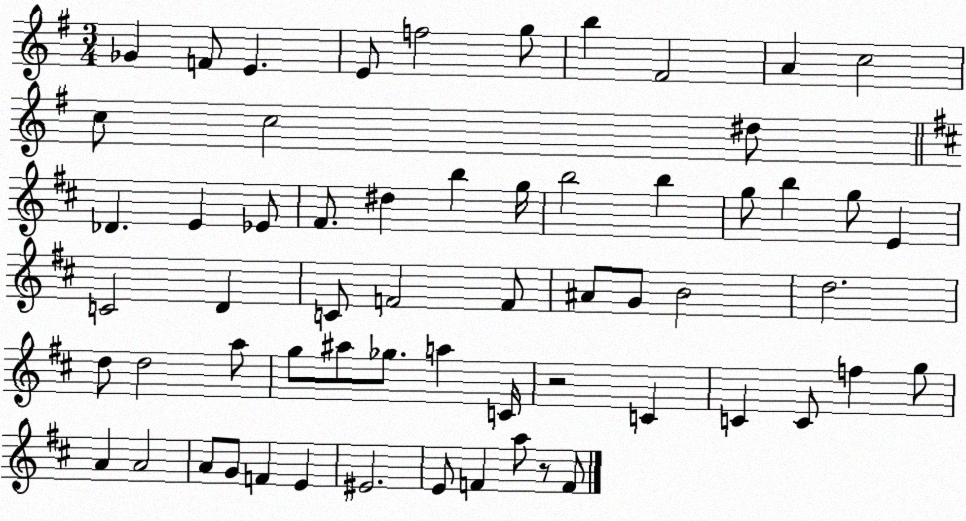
X:1
T:
M:3/4
L:1/8
K:G
_G2 =F E3 | E =f4 g | b2 F4 | A2 c4 |
c c4 ^d ||
K:D
_D3 E2 _E | F3/2 ^d2 b2 g/2 | b4 b2 | g b2 g E2 |
=C4 D2 | =C =F4 =F | ^A G B4 | d6 |
d d4 a | g ^a _g3/2 =a2 =C/2 | z4 =C2 | =C2 =C =f2 g |
A2 A4 | A G =F2 E2 | ^E6 | E =F2 a z =F |]